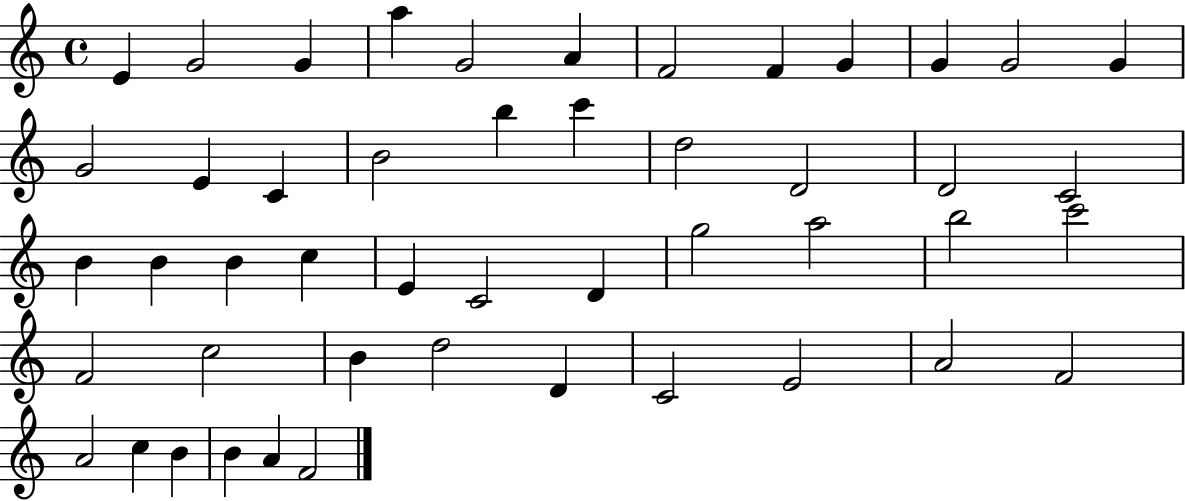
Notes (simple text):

E4/q G4/h G4/q A5/q G4/h A4/q F4/h F4/q G4/q G4/q G4/h G4/q G4/h E4/q C4/q B4/h B5/q C6/q D5/h D4/h D4/h C4/h B4/q B4/q B4/q C5/q E4/q C4/h D4/q G5/h A5/h B5/h C6/h F4/h C5/h B4/q D5/h D4/q C4/h E4/h A4/h F4/h A4/h C5/q B4/q B4/q A4/q F4/h